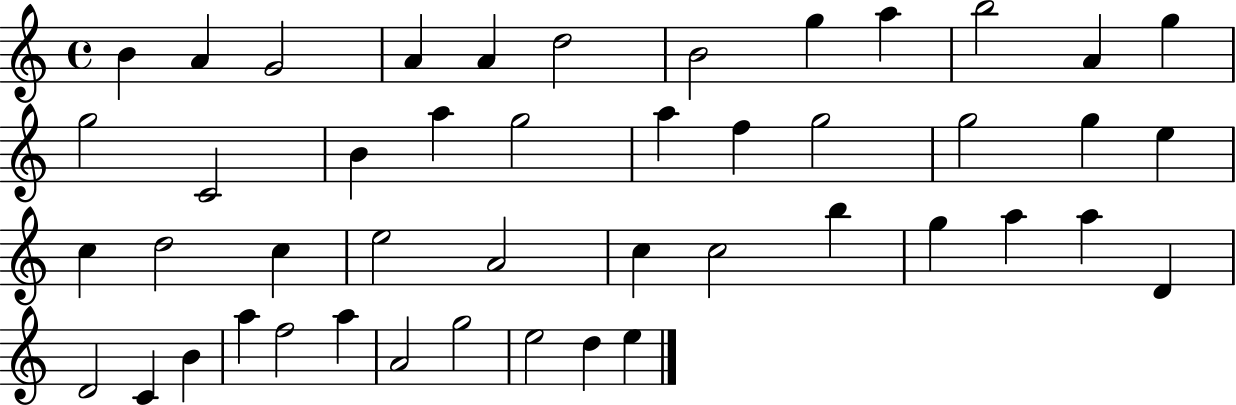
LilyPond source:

{
  \clef treble
  \time 4/4
  \defaultTimeSignature
  \key c \major
  b'4 a'4 g'2 | a'4 a'4 d''2 | b'2 g''4 a''4 | b''2 a'4 g''4 | \break g''2 c'2 | b'4 a''4 g''2 | a''4 f''4 g''2 | g''2 g''4 e''4 | \break c''4 d''2 c''4 | e''2 a'2 | c''4 c''2 b''4 | g''4 a''4 a''4 d'4 | \break d'2 c'4 b'4 | a''4 f''2 a''4 | a'2 g''2 | e''2 d''4 e''4 | \break \bar "|."
}